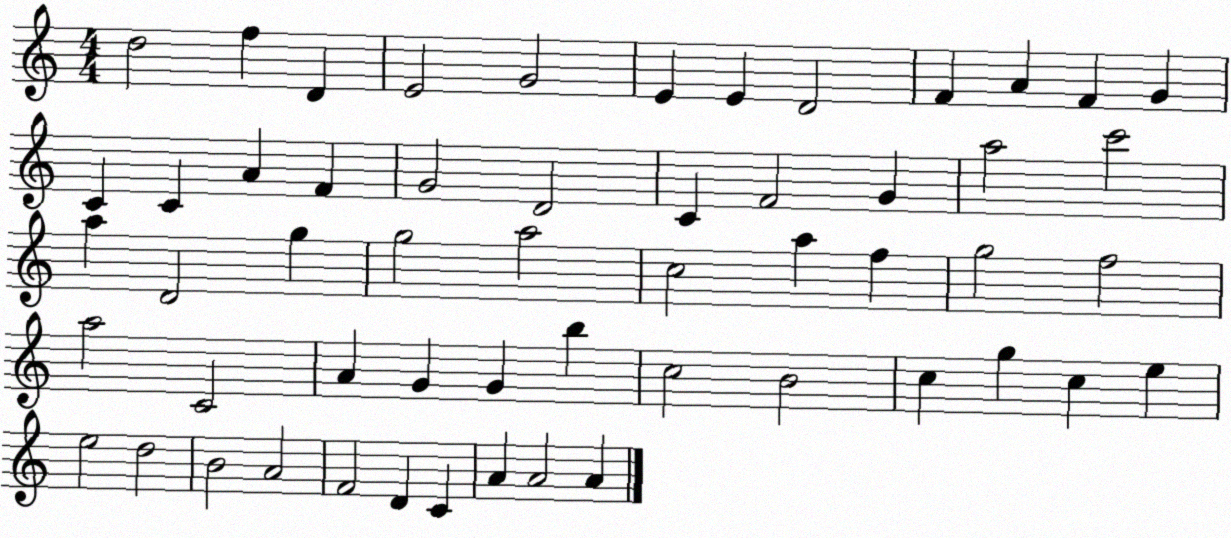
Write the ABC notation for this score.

X:1
T:
M:4/4
L:1/8
K:C
d4 f2 D2 | E4 G4 | E2 E2 D4 | F2 A2 F2 G2 |
C2 C2 A2 F2 | G4 D4 | C2 F4 G2 | a4 c'4 |
a2 D4 g2 | g4 a4 | c4 a2 f2 | g4 f4 |
a4 C4 | A2 G2 G2 b2 | c4 B4 | c2 g2 c2 e2 |
e4 d4 | B4 A4 | F4 D2 C2 | A2 A4 A2 |]